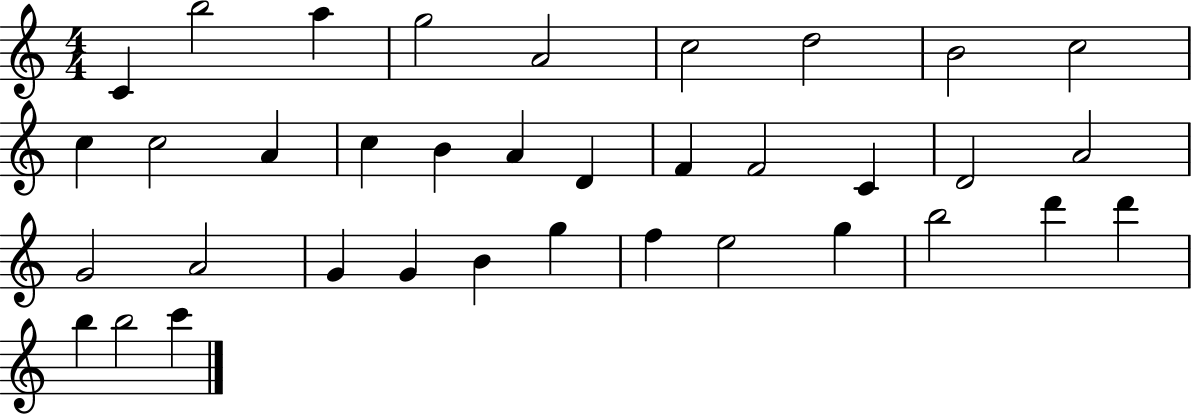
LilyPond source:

{
  \clef treble
  \numericTimeSignature
  \time 4/4
  \key c \major
  c'4 b''2 a''4 | g''2 a'2 | c''2 d''2 | b'2 c''2 | \break c''4 c''2 a'4 | c''4 b'4 a'4 d'4 | f'4 f'2 c'4 | d'2 a'2 | \break g'2 a'2 | g'4 g'4 b'4 g''4 | f''4 e''2 g''4 | b''2 d'''4 d'''4 | \break b''4 b''2 c'''4 | \bar "|."
}